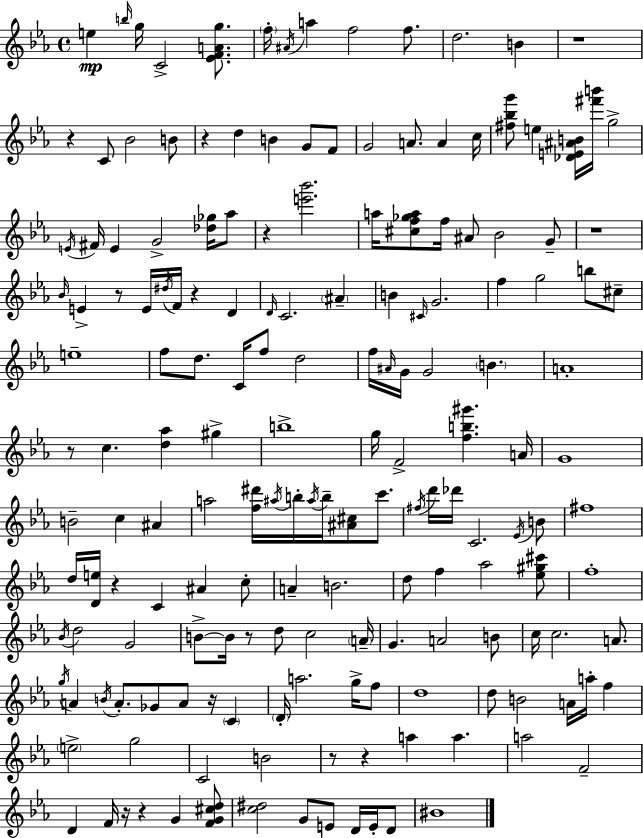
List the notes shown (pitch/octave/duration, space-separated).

E5/q {B5/s} G5/s C4/h [Eb4,F4,A4,G5]/e. F5/s {A#4/s} A5/q F5/h F5/e. D5/h. B4/q R/w R/q C4/e Bb4/h B4/e R/q D5/q B4/q G4/e F4/e G4/h A4/e. A4/q C5/s [F#5,Bb5,G6]/e E5/q [Db4,E4,A#4,B4]/s [F#6,B6]/s G5/h {E4/s} F#4/s E4/q G4/h [Db5,Gb5]/s Ab5/e R/q [E6,Bb6]/h. A5/s [C#5,F5,Gb5,A5]/e F5/s A#4/e Bb4/h G4/e R/w {Bb4/s} E4/q R/e E4/s {D#5/s} F4/s R/q D4/q {D4/s} C4/h. A#4/q B4/q {C#4/s} G4/h. F5/q G5/h B5/e C#5/e E5/w F5/e D5/e. C4/s F5/e D5/h F5/s {A#4/s} G4/s G4/h B4/q. A4/w R/e C5/q. [D5,Ab5]/q G#5/q B5/w G5/s F4/h [F5,B5,G#6]/q. A4/s G4/w B4/h C5/q A#4/q A5/h [F5,D#6]/s {A#5/s} B5/s {A#5/s} B5/s [A#4,C#5]/e C6/e. {F#5/s} D6/s Db6/s C4/h. {Eb4/s} B4/e F#5/w D5/s [D4,E5]/s R/q C4/q A#4/q C5/e A4/q B4/h. D5/e F5/q Ab5/h [Eb5,G#5,C#6]/e F5/w {Bb4/s} D5/h G4/h B4/e B4/s R/e D5/e C5/h A4/s G4/q. A4/h B4/e C5/s C5/h. A4/e. {G5/s} A4/q {B4/s} A4/e. Gb4/e A4/e R/s C4/q D4/s A5/h. G5/s F5/e D5/w D5/e B4/h A4/s A5/s F5/q E5/h G5/h C4/h B4/h R/e R/q A5/q A5/q. A5/h F4/h D4/q F4/s R/s R/q G4/q [F4,G4,C#5,D5]/e [C5,D#5]/h G4/e E4/e D4/s E4/s D4/e B#4/w